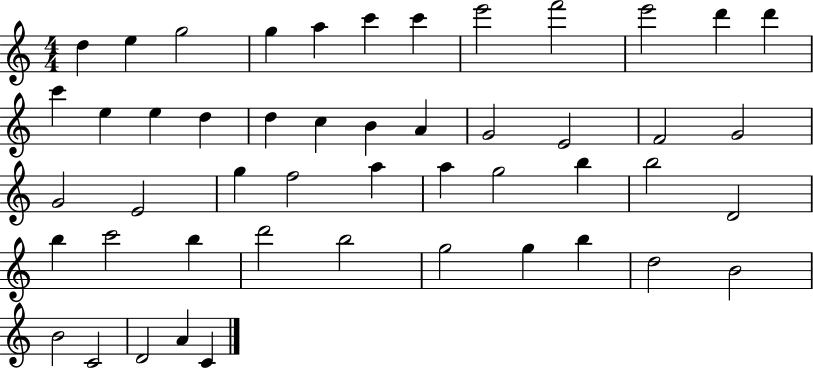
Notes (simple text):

D5/q E5/q G5/h G5/q A5/q C6/q C6/q E6/h F6/h E6/h D6/q D6/q C6/q E5/q E5/q D5/q D5/q C5/q B4/q A4/q G4/h E4/h F4/h G4/h G4/h E4/h G5/q F5/h A5/q A5/q G5/h B5/q B5/h D4/h B5/q C6/h B5/q D6/h B5/h G5/h G5/q B5/q D5/h B4/h B4/h C4/h D4/h A4/q C4/q